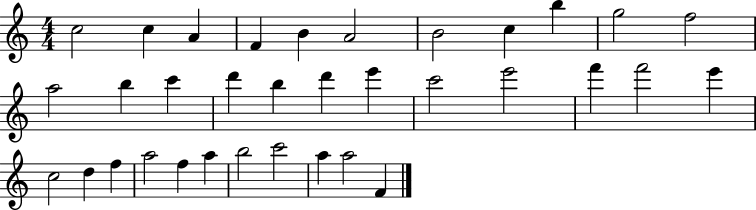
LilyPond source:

{
  \clef treble
  \numericTimeSignature
  \time 4/4
  \key c \major
  c''2 c''4 a'4 | f'4 b'4 a'2 | b'2 c''4 b''4 | g''2 f''2 | \break a''2 b''4 c'''4 | d'''4 b''4 d'''4 e'''4 | c'''2 e'''2 | f'''4 f'''2 e'''4 | \break c''2 d''4 f''4 | a''2 f''4 a''4 | b''2 c'''2 | a''4 a''2 f'4 | \break \bar "|."
}